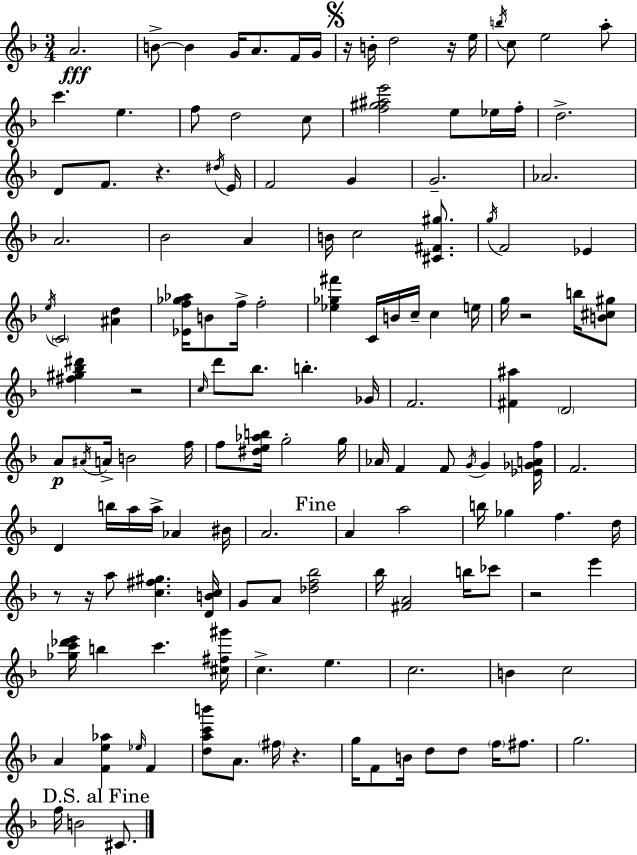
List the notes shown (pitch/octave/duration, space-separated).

A4/h. B4/e B4/q G4/s A4/e. F4/s G4/s R/s B4/s D5/h R/s E5/s {B5/s} C5/e E5/h A5/e C6/q. E5/q. F5/e D5/h C5/e [F5,G#5,A#5,E6]/h E5/e Eb5/s F5/s D5/h. D4/e F4/e. R/q. {D#5/s} E4/s F4/h G4/q G4/h. Ab4/h. A4/h. Bb4/h A4/q B4/s C5/h [C#4,F#4,G#5]/e. {G5/s} F4/h Eb4/q {E5/s} C4/h [A#4,D5]/q [Eb4,F5,Gb5,Ab5]/s B4/e F5/s F5/h [Eb5,Gb5,F#6]/q C4/s B4/s C5/s C5/q E5/s G5/s R/h B5/s [B4,C#5,G#5]/e [F#5,G#5,Bb5,D#6]/q R/h {C5/s} D6/e Bb5/e. B5/q. Gb4/s F4/h. [F#4,A#5]/q D4/h A4/e {A#4/s} A4/s B4/h F5/s F5/e [D#5,E5,Ab5,B5]/s G5/h G5/s Ab4/s F4/q F4/e {G4/s} G4/q [Eb4,Gb4,A4,F5]/s F4/h. D4/q B5/s A5/s A5/s Ab4/q B#4/s A4/h. A4/q A5/h B5/s Gb5/q F5/q. D5/s R/e R/s A5/e [C5,F#5,G#5]/q. [D4,B4,C5]/s G4/e A4/e [Db5,F5,Bb5]/h Bb5/s [F#4,A4]/h B5/s Cb6/e R/h E6/q [Gb5,C6,Db6,E6]/s B5/q C6/q. [C#5,F#5,G#6]/s C5/q. E5/q. C5/h. B4/q C5/h A4/q [F4,E5,Ab5]/q {Eb5/s} F4/q [D5,A5,C6,B6]/e A4/e. F#5/s R/q. G5/s F4/e B4/s D5/e D5/e F5/s F#5/e. G5/h. F5/s B4/h C#4/e.